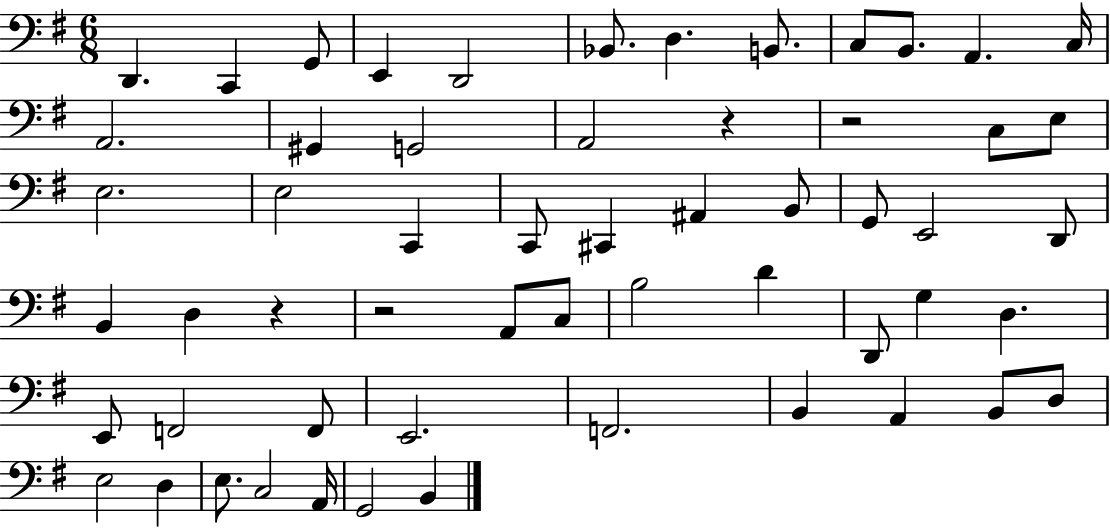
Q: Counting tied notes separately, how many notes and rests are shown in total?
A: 57